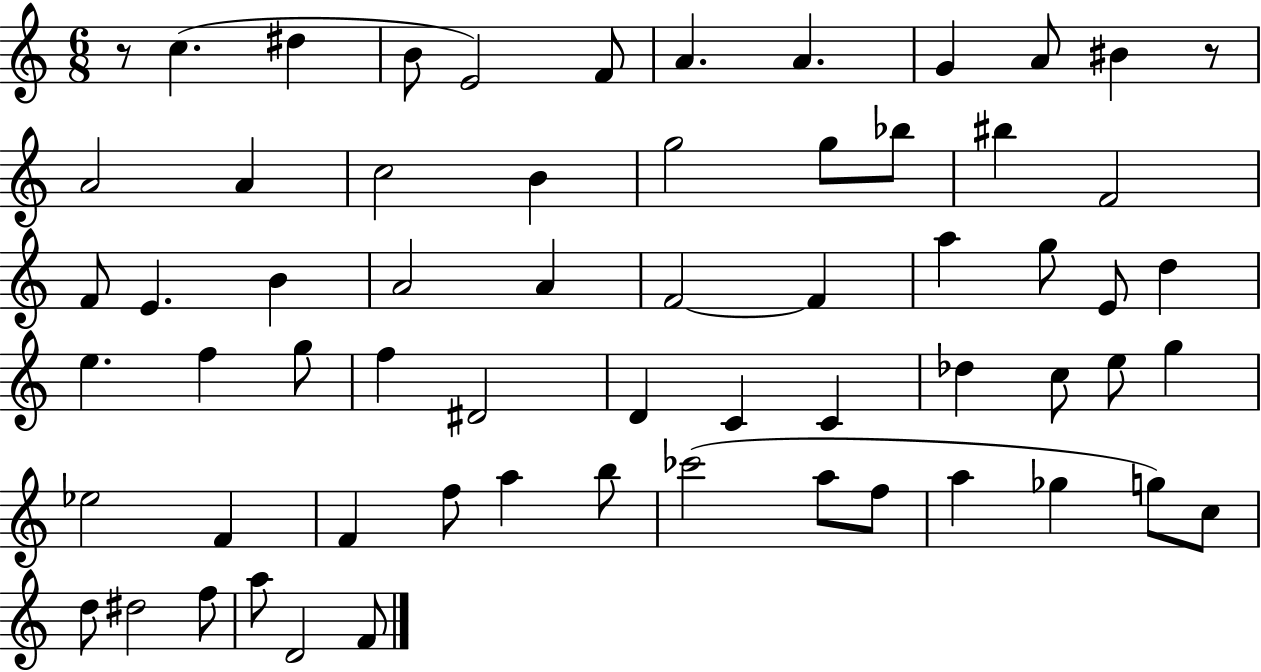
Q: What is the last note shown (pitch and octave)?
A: F4